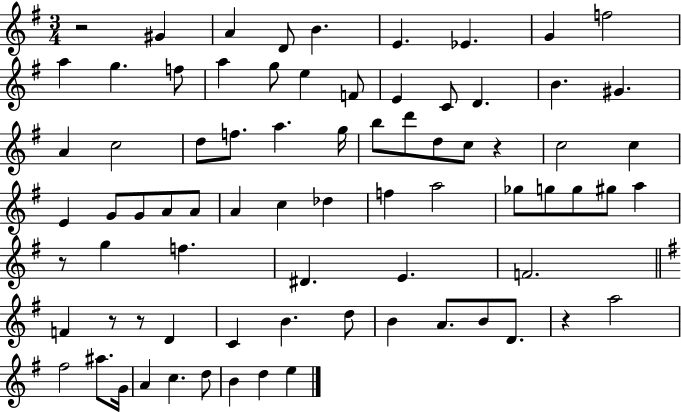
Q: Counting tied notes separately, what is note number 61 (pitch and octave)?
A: D4